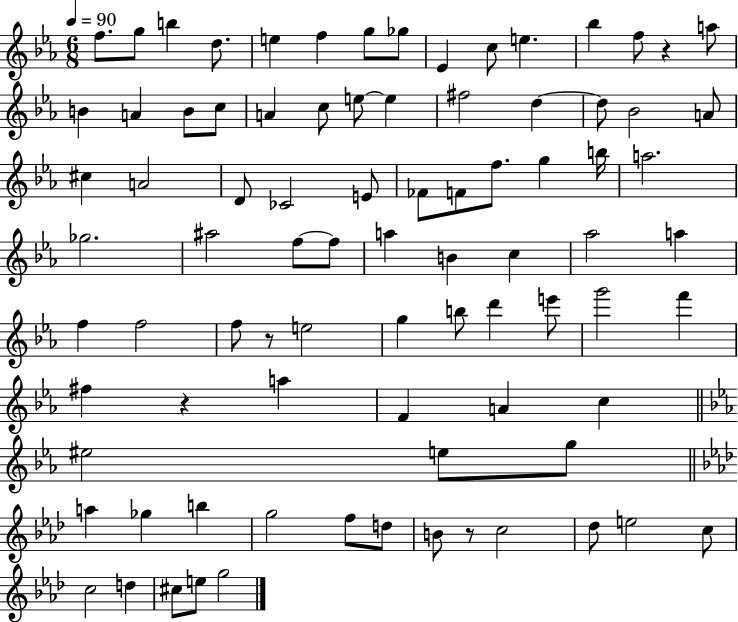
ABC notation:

X:1
T:
M:6/8
L:1/8
Q:1/4=90
K:Eb
f3/2 g =b2 d3/2 | =e2 f2 g _g | E2 c =e3 | b2 f z2 =a |
=B2 =A2 =B c | =A2 c =e- =e2 | ^f4 d2- | d B4 =A |
^c2 =A4 | D _C4 =E | _F =F =f3/2 g2 =b/2 | =a6 |
_g6 | ^a4 f- f | =a2 =B2 c2 | a4 =a2 |
f2 f4 | f z =e4 | g2 =b d'2 =e' | g'4 f'2 |
^f2 z2 =a2 | F2 =A2 c2 ||
K:Eb
^e4 =e g ||
K:Fm
=a2 _g2 =b2 | g4 f =d | =B z c4 | d =e4 c |
c4 =d2 | ^c =e g4 |]